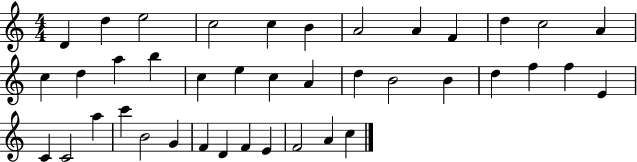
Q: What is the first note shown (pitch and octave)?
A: D4